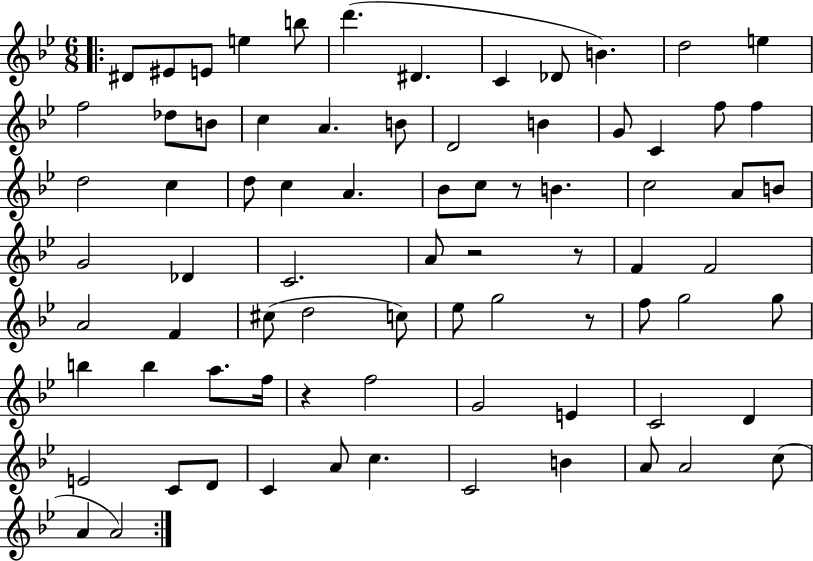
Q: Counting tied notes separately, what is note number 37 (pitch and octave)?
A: Db4